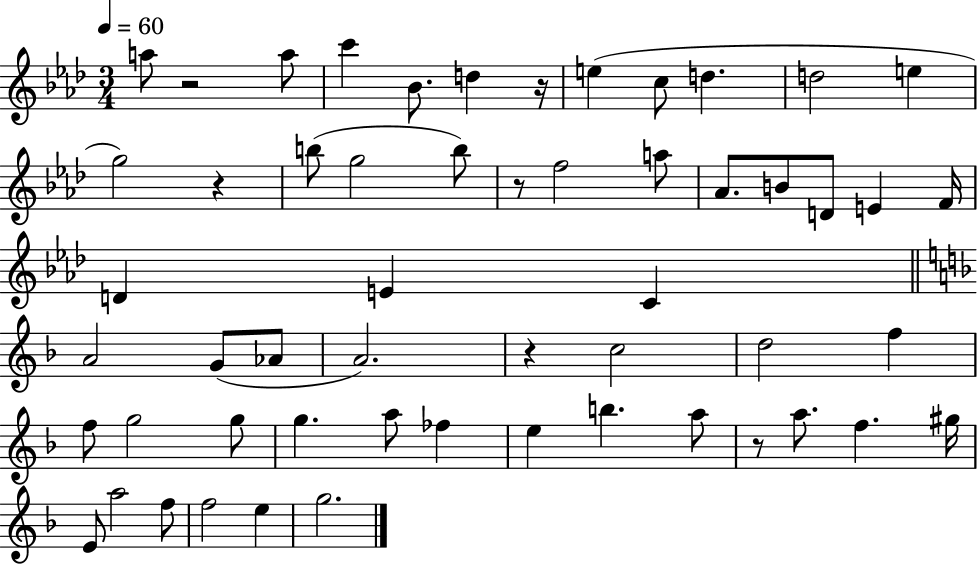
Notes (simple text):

A5/e R/h A5/e C6/q Bb4/e. D5/q R/s E5/q C5/e D5/q. D5/h E5/q G5/h R/q B5/e G5/h B5/e R/e F5/h A5/e Ab4/e. B4/e D4/e E4/q F4/s D4/q E4/q C4/q A4/h G4/e Ab4/e A4/h. R/q C5/h D5/h F5/q F5/e G5/h G5/e G5/q. A5/e Fb5/q E5/q B5/q. A5/e R/e A5/e. F5/q. G#5/s E4/e A5/h F5/e F5/h E5/q G5/h.